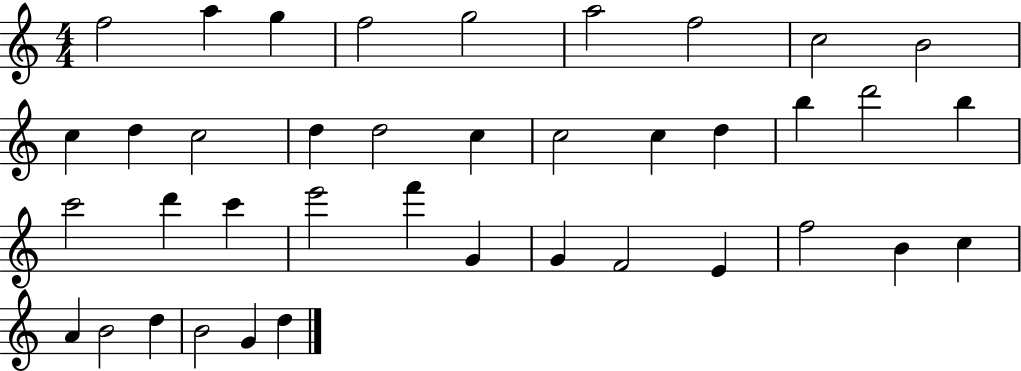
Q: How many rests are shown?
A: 0